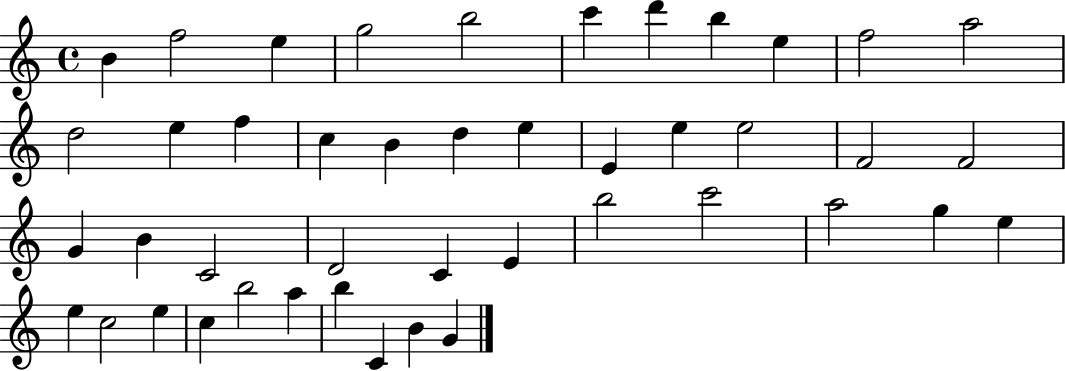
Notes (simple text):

B4/q F5/h E5/q G5/h B5/h C6/q D6/q B5/q E5/q F5/h A5/h D5/h E5/q F5/q C5/q B4/q D5/q E5/q E4/q E5/q E5/h F4/h F4/h G4/q B4/q C4/h D4/h C4/q E4/q B5/h C6/h A5/h G5/q E5/q E5/q C5/h E5/q C5/q B5/h A5/q B5/q C4/q B4/q G4/q